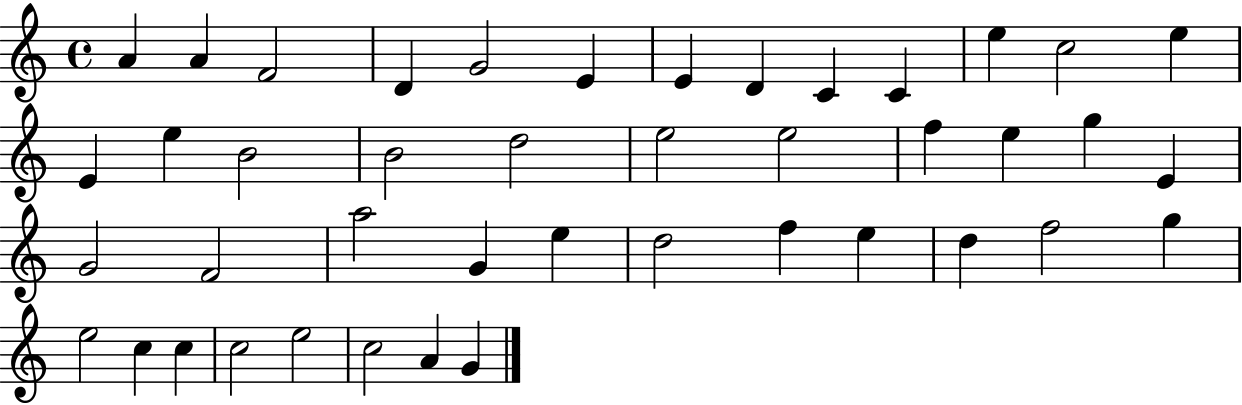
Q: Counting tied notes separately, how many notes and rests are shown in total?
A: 43